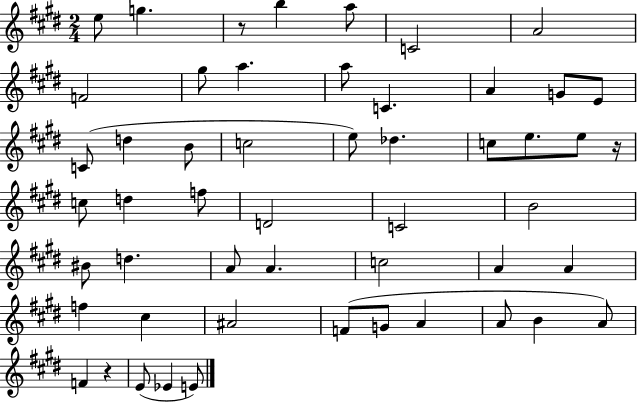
{
  \clef treble
  \numericTimeSignature
  \time 2/4
  \key e \major
  e''8 g''4. | r8 b''4 a''8 | c'2 | a'2 | \break f'2 | gis''8 a''4. | a''8 c'4. | a'4 g'8 e'8 | \break c'8( d''4 b'8 | c''2 | e''8) des''4. | c''8 e''8. e''8 r16 | \break c''8 d''4 f''8 | d'2 | c'2 | b'2 | \break bis'8 d''4. | a'8 a'4. | c''2 | a'4 a'4 | \break f''4 cis''4 | ais'2 | f'8( g'8 a'4 | a'8 b'4 a'8) | \break f'4 r4 | e'8( ees'4 e'8) | \bar "|."
}